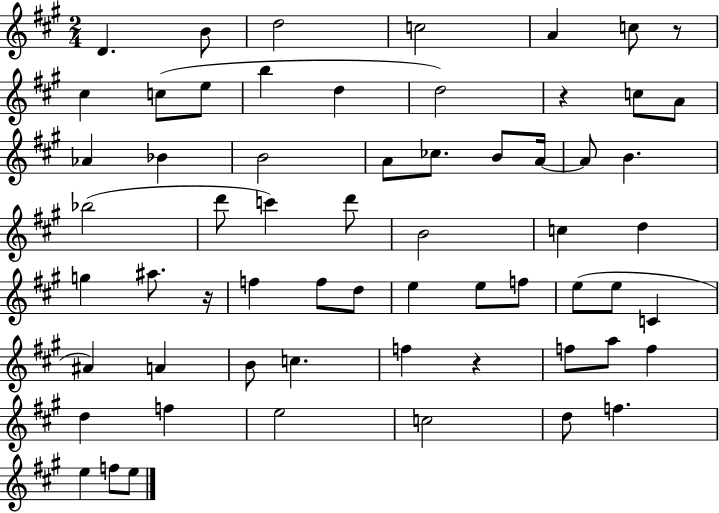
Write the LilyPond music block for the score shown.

{
  \clef treble
  \numericTimeSignature
  \time 2/4
  \key a \major
  d'4. b'8 | d''2 | c''2 | a'4 c''8 r8 | \break cis''4 c''8( e''8 | b''4 d''4 | d''2) | r4 c''8 a'8 | \break aes'4 bes'4 | b'2 | a'8 ces''8. b'8 a'16~ | a'8 b'4. | \break bes''2( | d'''8 c'''4) d'''8 | b'2 | c''4 d''4 | \break g''4 ais''8. r16 | f''4 f''8 d''8 | e''4 e''8 f''8 | e''8( e''8 c'4 | \break ais'4) a'4 | b'8 c''4. | f''4 r4 | f''8 a''8 f''4 | \break d''4 f''4 | e''2 | c''2 | d''8 f''4. | \break e''4 f''8 e''8 | \bar "|."
}